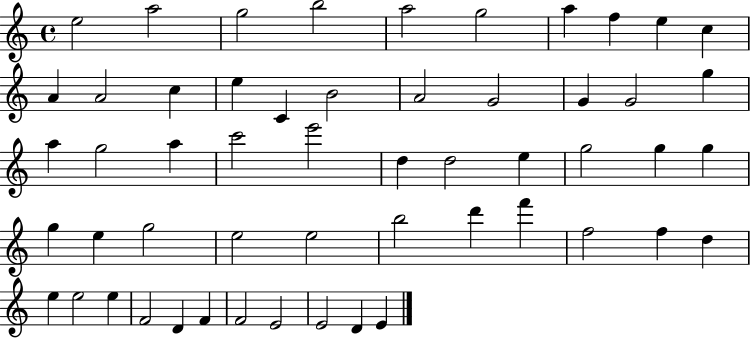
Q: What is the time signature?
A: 4/4